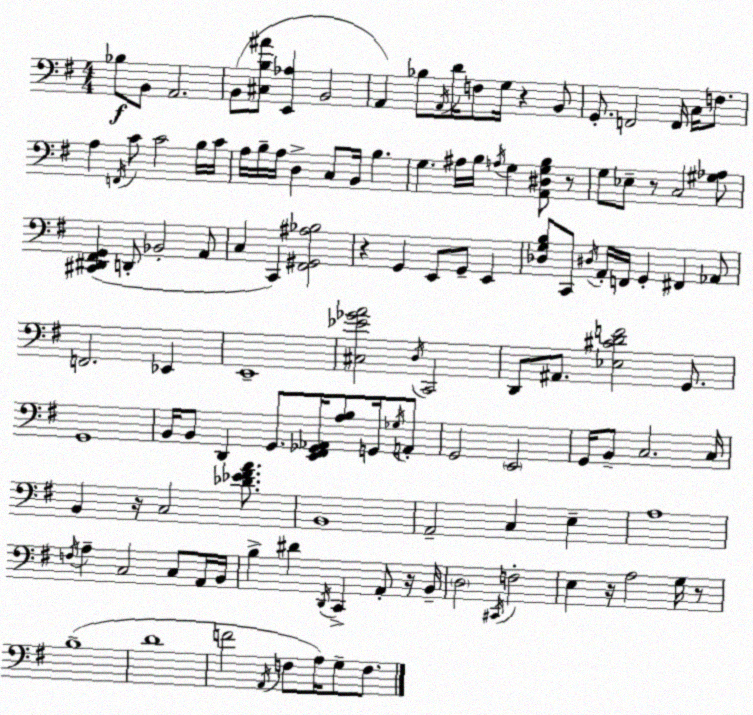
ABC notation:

X:1
T:
M:4/4
L:1/8
K:G clef=bass
!f!_B, =B,, A,,6 | (B,, [^C,B,^A] [E,,_A,]2 B,,4 | A,,2) _B, {/A,,/2} D/2 =F, G,/2 z2 =B,, | .G,,3/2 =F,,4 =F,,/2 C,/2 =F,3/2 |
A,2 {/=F,,/2} C C4 B,/2 C/2 | A,/2 !tenuto!B,/2 A,/2 !accent!D,2 C, B,,/2 B,3 | G,3 ^A,/2 B,/2 {/=A,/2} G,2 [=A,,^D,G,B,] z | G, !tenuto!_E, z C,4 [^G,_A,] |
([^C,,^D,,F,,G,,]2 .=D,, ._B,,4 A,, | C,2 C,,2) [F,,^G,,^A,_B,]4 | z2 G,,2 E,, !tenuto!G,, E,,2 | [_D,G,B,] C,, {/^D,/2} .A,,/2 =F,,/2 .G,,2 ^F,,2 _A,, |
=F,,6 _E,,2 | !tenuto!E,,8 | [^C,_E_GA]4 {/D,/2} =C,,4 | D,, ^A,,3/2 [_E,^CD=F]4 G,,3/2 |
G,,8 | B,,/2 B,, D,,2 G,,3/2 [E,,F,,_G,,_A,,]/2 [=A,B,] =G,,/2 {/_G,/2} .=A,, | G,,4 E,,4 | G,,/2 !tenuto!B,, C,6 C,/2 |
B,,2 z/2 C,4 [_D_EFA]3/2 | B,,8 | !tenuto!A,,4 C,2 !tenuto!E,2 | A,8 |
{/=F,/2} !tenuto!A,2 C,4 C, A,,/2 B,,/2 | !accent!B,2 ^D2 {/=D,,/2} !accent!C,,2 .A,, z/2 !tenuto!B,,/2 | D,4 {/^C,,/2} .=F,4 | E,2 z/2 A,4 G,/2 z |
(!tenuto!B,8 | D8 | =F4 {/A,,/2} =F, A,/2) !tenuto!G, =F,3/2 |]